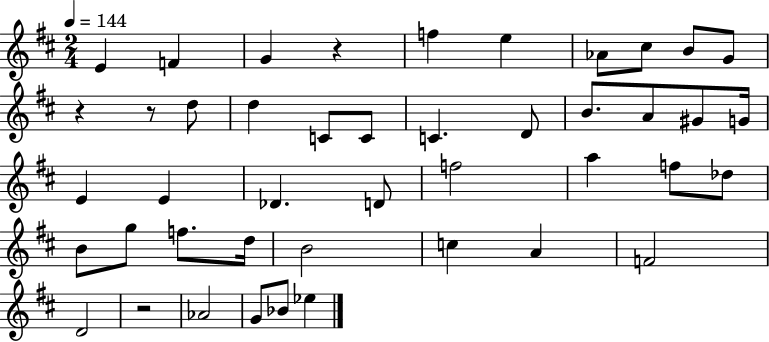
{
  \clef treble
  \numericTimeSignature
  \time 2/4
  \key d \major
  \tempo 4 = 144
  e'4 f'4 | g'4 r4 | f''4 e''4 | aes'8 cis''8 b'8 g'8 | \break r4 r8 d''8 | d''4 c'8 c'8 | c'4. d'8 | b'8. a'8 gis'8 g'16 | \break e'4 e'4 | des'4. d'8 | f''2 | a''4 f''8 des''8 | \break b'8 g''8 f''8. d''16 | b'2 | c''4 a'4 | f'2 | \break d'2 | r2 | aes'2 | g'8 bes'8 ees''4 | \break \bar "|."
}